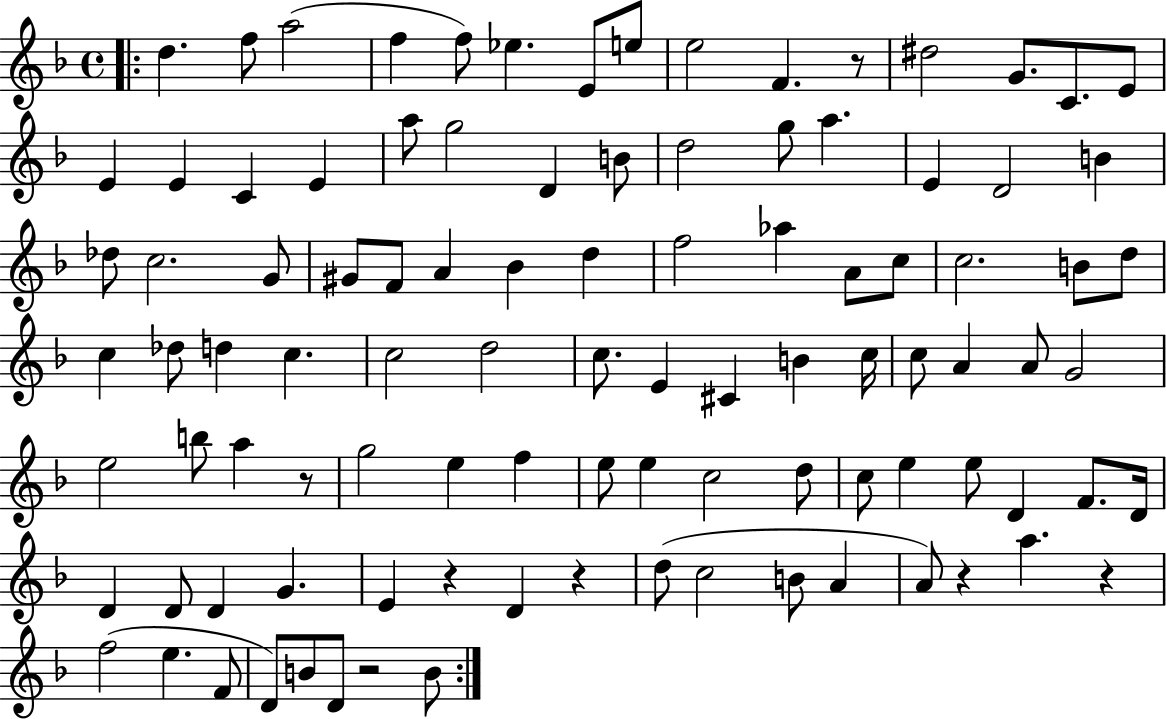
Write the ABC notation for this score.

X:1
T:
M:C
L:1/8
K:F
|: d3 f (a4 | f2 f) _e3 =E =e | e4 F3 z | ^d4 G3/2 C3/2 E |
E2 E2 C2 E2 | a g4 D2 =B | d4 g a3 | E2 D4 =B2 |
_d c6 G | ^G F A2 B2 d2 | f4 _a2 =A c | c6 =B d |
c2 _d =d2 c3 | c4 d4 | c3/2 E2 ^C2 =B2 =c/2 | c A2 A G4 |
e4 =b a2 z | g4 e2 f2 | e e2 c4 d | c e2 e D2 F3/2 D/2 |
D2 D D2 G3 | E2 z2 D2 z2 | (d c4 =B A2 | A) z2 a3 z2 |
(f4 e3 F | D) =B D z4 =B :|